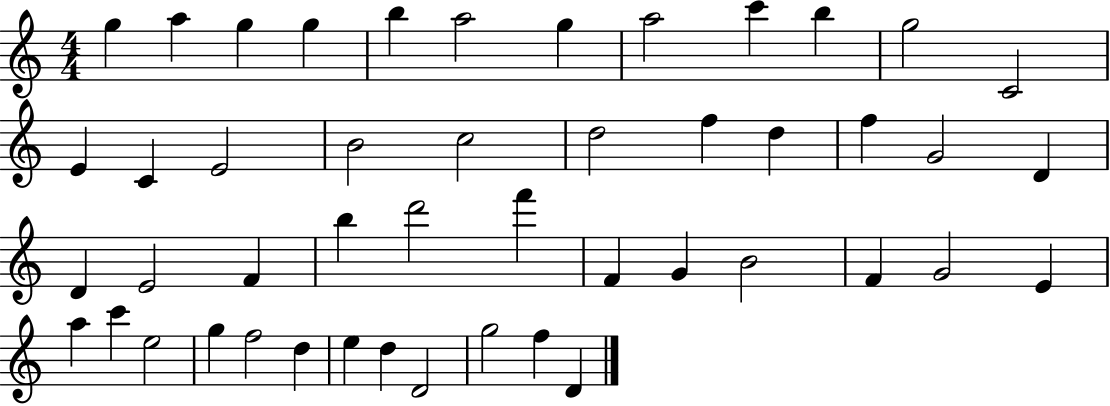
G5/q A5/q G5/q G5/q B5/q A5/h G5/q A5/h C6/q B5/q G5/h C4/h E4/q C4/q E4/h B4/h C5/h D5/h F5/q D5/q F5/q G4/h D4/q D4/q E4/h F4/q B5/q D6/h F6/q F4/q G4/q B4/h F4/q G4/h E4/q A5/q C6/q E5/h G5/q F5/h D5/q E5/q D5/q D4/h G5/h F5/q D4/q